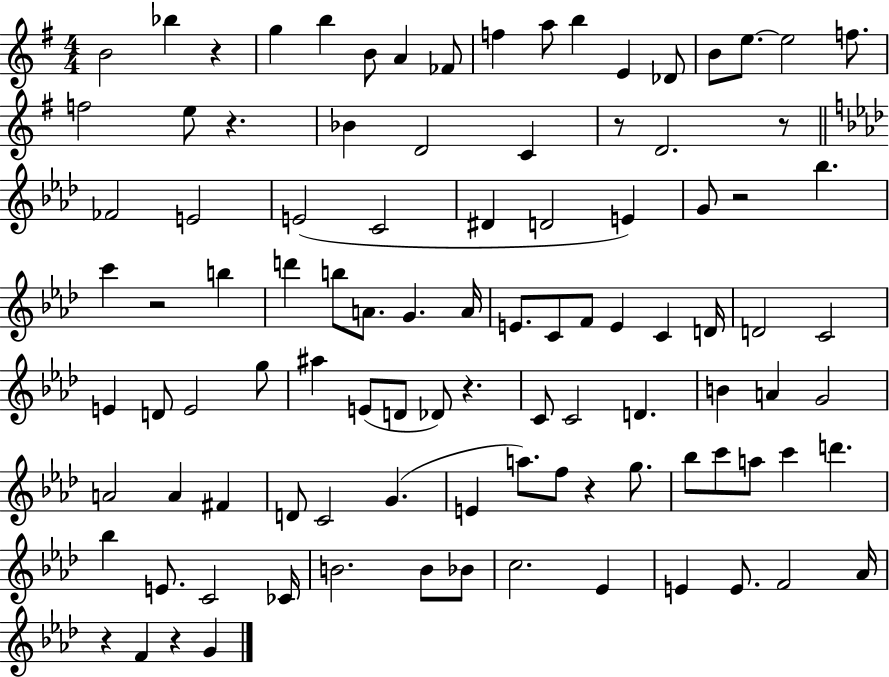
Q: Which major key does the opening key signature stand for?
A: G major